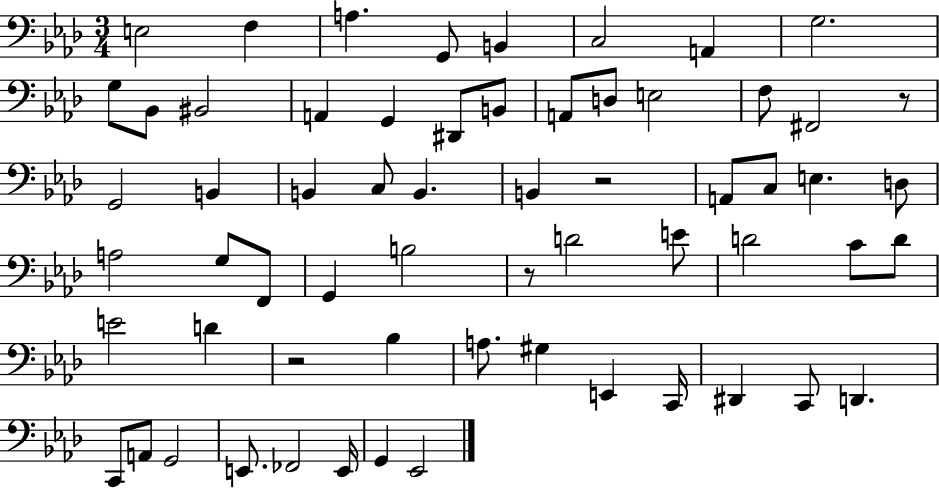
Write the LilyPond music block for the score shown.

{
  \clef bass
  \numericTimeSignature
  \time 3/4
  \key aes \major
  e2 f4 | a4. g,8 b,4 | c2 a,4 | g2. | \break g8 bes,8 bis,2 | a,4 g,4 dis,8 b,8 | a,8 d8 e2 | f8 fis,2 r8 | \break g,2 b,4 | b,4 c8 b,4. | b,4 r2 | a,8 c8 e4. d8 | \break a2 g8 f,8 | g,4 b2 | r8 d'2 e'8 | d'2 c'8 d'8 | \break e'2 d'4 | r2 bes4 | a8. gis4 e,4 c,16 | dis,4 c,8 d,4. | \break c,8 a,8 g,2 | e,8. fes,2 e,16 | g,4 ees,2 | \bar "|."
}